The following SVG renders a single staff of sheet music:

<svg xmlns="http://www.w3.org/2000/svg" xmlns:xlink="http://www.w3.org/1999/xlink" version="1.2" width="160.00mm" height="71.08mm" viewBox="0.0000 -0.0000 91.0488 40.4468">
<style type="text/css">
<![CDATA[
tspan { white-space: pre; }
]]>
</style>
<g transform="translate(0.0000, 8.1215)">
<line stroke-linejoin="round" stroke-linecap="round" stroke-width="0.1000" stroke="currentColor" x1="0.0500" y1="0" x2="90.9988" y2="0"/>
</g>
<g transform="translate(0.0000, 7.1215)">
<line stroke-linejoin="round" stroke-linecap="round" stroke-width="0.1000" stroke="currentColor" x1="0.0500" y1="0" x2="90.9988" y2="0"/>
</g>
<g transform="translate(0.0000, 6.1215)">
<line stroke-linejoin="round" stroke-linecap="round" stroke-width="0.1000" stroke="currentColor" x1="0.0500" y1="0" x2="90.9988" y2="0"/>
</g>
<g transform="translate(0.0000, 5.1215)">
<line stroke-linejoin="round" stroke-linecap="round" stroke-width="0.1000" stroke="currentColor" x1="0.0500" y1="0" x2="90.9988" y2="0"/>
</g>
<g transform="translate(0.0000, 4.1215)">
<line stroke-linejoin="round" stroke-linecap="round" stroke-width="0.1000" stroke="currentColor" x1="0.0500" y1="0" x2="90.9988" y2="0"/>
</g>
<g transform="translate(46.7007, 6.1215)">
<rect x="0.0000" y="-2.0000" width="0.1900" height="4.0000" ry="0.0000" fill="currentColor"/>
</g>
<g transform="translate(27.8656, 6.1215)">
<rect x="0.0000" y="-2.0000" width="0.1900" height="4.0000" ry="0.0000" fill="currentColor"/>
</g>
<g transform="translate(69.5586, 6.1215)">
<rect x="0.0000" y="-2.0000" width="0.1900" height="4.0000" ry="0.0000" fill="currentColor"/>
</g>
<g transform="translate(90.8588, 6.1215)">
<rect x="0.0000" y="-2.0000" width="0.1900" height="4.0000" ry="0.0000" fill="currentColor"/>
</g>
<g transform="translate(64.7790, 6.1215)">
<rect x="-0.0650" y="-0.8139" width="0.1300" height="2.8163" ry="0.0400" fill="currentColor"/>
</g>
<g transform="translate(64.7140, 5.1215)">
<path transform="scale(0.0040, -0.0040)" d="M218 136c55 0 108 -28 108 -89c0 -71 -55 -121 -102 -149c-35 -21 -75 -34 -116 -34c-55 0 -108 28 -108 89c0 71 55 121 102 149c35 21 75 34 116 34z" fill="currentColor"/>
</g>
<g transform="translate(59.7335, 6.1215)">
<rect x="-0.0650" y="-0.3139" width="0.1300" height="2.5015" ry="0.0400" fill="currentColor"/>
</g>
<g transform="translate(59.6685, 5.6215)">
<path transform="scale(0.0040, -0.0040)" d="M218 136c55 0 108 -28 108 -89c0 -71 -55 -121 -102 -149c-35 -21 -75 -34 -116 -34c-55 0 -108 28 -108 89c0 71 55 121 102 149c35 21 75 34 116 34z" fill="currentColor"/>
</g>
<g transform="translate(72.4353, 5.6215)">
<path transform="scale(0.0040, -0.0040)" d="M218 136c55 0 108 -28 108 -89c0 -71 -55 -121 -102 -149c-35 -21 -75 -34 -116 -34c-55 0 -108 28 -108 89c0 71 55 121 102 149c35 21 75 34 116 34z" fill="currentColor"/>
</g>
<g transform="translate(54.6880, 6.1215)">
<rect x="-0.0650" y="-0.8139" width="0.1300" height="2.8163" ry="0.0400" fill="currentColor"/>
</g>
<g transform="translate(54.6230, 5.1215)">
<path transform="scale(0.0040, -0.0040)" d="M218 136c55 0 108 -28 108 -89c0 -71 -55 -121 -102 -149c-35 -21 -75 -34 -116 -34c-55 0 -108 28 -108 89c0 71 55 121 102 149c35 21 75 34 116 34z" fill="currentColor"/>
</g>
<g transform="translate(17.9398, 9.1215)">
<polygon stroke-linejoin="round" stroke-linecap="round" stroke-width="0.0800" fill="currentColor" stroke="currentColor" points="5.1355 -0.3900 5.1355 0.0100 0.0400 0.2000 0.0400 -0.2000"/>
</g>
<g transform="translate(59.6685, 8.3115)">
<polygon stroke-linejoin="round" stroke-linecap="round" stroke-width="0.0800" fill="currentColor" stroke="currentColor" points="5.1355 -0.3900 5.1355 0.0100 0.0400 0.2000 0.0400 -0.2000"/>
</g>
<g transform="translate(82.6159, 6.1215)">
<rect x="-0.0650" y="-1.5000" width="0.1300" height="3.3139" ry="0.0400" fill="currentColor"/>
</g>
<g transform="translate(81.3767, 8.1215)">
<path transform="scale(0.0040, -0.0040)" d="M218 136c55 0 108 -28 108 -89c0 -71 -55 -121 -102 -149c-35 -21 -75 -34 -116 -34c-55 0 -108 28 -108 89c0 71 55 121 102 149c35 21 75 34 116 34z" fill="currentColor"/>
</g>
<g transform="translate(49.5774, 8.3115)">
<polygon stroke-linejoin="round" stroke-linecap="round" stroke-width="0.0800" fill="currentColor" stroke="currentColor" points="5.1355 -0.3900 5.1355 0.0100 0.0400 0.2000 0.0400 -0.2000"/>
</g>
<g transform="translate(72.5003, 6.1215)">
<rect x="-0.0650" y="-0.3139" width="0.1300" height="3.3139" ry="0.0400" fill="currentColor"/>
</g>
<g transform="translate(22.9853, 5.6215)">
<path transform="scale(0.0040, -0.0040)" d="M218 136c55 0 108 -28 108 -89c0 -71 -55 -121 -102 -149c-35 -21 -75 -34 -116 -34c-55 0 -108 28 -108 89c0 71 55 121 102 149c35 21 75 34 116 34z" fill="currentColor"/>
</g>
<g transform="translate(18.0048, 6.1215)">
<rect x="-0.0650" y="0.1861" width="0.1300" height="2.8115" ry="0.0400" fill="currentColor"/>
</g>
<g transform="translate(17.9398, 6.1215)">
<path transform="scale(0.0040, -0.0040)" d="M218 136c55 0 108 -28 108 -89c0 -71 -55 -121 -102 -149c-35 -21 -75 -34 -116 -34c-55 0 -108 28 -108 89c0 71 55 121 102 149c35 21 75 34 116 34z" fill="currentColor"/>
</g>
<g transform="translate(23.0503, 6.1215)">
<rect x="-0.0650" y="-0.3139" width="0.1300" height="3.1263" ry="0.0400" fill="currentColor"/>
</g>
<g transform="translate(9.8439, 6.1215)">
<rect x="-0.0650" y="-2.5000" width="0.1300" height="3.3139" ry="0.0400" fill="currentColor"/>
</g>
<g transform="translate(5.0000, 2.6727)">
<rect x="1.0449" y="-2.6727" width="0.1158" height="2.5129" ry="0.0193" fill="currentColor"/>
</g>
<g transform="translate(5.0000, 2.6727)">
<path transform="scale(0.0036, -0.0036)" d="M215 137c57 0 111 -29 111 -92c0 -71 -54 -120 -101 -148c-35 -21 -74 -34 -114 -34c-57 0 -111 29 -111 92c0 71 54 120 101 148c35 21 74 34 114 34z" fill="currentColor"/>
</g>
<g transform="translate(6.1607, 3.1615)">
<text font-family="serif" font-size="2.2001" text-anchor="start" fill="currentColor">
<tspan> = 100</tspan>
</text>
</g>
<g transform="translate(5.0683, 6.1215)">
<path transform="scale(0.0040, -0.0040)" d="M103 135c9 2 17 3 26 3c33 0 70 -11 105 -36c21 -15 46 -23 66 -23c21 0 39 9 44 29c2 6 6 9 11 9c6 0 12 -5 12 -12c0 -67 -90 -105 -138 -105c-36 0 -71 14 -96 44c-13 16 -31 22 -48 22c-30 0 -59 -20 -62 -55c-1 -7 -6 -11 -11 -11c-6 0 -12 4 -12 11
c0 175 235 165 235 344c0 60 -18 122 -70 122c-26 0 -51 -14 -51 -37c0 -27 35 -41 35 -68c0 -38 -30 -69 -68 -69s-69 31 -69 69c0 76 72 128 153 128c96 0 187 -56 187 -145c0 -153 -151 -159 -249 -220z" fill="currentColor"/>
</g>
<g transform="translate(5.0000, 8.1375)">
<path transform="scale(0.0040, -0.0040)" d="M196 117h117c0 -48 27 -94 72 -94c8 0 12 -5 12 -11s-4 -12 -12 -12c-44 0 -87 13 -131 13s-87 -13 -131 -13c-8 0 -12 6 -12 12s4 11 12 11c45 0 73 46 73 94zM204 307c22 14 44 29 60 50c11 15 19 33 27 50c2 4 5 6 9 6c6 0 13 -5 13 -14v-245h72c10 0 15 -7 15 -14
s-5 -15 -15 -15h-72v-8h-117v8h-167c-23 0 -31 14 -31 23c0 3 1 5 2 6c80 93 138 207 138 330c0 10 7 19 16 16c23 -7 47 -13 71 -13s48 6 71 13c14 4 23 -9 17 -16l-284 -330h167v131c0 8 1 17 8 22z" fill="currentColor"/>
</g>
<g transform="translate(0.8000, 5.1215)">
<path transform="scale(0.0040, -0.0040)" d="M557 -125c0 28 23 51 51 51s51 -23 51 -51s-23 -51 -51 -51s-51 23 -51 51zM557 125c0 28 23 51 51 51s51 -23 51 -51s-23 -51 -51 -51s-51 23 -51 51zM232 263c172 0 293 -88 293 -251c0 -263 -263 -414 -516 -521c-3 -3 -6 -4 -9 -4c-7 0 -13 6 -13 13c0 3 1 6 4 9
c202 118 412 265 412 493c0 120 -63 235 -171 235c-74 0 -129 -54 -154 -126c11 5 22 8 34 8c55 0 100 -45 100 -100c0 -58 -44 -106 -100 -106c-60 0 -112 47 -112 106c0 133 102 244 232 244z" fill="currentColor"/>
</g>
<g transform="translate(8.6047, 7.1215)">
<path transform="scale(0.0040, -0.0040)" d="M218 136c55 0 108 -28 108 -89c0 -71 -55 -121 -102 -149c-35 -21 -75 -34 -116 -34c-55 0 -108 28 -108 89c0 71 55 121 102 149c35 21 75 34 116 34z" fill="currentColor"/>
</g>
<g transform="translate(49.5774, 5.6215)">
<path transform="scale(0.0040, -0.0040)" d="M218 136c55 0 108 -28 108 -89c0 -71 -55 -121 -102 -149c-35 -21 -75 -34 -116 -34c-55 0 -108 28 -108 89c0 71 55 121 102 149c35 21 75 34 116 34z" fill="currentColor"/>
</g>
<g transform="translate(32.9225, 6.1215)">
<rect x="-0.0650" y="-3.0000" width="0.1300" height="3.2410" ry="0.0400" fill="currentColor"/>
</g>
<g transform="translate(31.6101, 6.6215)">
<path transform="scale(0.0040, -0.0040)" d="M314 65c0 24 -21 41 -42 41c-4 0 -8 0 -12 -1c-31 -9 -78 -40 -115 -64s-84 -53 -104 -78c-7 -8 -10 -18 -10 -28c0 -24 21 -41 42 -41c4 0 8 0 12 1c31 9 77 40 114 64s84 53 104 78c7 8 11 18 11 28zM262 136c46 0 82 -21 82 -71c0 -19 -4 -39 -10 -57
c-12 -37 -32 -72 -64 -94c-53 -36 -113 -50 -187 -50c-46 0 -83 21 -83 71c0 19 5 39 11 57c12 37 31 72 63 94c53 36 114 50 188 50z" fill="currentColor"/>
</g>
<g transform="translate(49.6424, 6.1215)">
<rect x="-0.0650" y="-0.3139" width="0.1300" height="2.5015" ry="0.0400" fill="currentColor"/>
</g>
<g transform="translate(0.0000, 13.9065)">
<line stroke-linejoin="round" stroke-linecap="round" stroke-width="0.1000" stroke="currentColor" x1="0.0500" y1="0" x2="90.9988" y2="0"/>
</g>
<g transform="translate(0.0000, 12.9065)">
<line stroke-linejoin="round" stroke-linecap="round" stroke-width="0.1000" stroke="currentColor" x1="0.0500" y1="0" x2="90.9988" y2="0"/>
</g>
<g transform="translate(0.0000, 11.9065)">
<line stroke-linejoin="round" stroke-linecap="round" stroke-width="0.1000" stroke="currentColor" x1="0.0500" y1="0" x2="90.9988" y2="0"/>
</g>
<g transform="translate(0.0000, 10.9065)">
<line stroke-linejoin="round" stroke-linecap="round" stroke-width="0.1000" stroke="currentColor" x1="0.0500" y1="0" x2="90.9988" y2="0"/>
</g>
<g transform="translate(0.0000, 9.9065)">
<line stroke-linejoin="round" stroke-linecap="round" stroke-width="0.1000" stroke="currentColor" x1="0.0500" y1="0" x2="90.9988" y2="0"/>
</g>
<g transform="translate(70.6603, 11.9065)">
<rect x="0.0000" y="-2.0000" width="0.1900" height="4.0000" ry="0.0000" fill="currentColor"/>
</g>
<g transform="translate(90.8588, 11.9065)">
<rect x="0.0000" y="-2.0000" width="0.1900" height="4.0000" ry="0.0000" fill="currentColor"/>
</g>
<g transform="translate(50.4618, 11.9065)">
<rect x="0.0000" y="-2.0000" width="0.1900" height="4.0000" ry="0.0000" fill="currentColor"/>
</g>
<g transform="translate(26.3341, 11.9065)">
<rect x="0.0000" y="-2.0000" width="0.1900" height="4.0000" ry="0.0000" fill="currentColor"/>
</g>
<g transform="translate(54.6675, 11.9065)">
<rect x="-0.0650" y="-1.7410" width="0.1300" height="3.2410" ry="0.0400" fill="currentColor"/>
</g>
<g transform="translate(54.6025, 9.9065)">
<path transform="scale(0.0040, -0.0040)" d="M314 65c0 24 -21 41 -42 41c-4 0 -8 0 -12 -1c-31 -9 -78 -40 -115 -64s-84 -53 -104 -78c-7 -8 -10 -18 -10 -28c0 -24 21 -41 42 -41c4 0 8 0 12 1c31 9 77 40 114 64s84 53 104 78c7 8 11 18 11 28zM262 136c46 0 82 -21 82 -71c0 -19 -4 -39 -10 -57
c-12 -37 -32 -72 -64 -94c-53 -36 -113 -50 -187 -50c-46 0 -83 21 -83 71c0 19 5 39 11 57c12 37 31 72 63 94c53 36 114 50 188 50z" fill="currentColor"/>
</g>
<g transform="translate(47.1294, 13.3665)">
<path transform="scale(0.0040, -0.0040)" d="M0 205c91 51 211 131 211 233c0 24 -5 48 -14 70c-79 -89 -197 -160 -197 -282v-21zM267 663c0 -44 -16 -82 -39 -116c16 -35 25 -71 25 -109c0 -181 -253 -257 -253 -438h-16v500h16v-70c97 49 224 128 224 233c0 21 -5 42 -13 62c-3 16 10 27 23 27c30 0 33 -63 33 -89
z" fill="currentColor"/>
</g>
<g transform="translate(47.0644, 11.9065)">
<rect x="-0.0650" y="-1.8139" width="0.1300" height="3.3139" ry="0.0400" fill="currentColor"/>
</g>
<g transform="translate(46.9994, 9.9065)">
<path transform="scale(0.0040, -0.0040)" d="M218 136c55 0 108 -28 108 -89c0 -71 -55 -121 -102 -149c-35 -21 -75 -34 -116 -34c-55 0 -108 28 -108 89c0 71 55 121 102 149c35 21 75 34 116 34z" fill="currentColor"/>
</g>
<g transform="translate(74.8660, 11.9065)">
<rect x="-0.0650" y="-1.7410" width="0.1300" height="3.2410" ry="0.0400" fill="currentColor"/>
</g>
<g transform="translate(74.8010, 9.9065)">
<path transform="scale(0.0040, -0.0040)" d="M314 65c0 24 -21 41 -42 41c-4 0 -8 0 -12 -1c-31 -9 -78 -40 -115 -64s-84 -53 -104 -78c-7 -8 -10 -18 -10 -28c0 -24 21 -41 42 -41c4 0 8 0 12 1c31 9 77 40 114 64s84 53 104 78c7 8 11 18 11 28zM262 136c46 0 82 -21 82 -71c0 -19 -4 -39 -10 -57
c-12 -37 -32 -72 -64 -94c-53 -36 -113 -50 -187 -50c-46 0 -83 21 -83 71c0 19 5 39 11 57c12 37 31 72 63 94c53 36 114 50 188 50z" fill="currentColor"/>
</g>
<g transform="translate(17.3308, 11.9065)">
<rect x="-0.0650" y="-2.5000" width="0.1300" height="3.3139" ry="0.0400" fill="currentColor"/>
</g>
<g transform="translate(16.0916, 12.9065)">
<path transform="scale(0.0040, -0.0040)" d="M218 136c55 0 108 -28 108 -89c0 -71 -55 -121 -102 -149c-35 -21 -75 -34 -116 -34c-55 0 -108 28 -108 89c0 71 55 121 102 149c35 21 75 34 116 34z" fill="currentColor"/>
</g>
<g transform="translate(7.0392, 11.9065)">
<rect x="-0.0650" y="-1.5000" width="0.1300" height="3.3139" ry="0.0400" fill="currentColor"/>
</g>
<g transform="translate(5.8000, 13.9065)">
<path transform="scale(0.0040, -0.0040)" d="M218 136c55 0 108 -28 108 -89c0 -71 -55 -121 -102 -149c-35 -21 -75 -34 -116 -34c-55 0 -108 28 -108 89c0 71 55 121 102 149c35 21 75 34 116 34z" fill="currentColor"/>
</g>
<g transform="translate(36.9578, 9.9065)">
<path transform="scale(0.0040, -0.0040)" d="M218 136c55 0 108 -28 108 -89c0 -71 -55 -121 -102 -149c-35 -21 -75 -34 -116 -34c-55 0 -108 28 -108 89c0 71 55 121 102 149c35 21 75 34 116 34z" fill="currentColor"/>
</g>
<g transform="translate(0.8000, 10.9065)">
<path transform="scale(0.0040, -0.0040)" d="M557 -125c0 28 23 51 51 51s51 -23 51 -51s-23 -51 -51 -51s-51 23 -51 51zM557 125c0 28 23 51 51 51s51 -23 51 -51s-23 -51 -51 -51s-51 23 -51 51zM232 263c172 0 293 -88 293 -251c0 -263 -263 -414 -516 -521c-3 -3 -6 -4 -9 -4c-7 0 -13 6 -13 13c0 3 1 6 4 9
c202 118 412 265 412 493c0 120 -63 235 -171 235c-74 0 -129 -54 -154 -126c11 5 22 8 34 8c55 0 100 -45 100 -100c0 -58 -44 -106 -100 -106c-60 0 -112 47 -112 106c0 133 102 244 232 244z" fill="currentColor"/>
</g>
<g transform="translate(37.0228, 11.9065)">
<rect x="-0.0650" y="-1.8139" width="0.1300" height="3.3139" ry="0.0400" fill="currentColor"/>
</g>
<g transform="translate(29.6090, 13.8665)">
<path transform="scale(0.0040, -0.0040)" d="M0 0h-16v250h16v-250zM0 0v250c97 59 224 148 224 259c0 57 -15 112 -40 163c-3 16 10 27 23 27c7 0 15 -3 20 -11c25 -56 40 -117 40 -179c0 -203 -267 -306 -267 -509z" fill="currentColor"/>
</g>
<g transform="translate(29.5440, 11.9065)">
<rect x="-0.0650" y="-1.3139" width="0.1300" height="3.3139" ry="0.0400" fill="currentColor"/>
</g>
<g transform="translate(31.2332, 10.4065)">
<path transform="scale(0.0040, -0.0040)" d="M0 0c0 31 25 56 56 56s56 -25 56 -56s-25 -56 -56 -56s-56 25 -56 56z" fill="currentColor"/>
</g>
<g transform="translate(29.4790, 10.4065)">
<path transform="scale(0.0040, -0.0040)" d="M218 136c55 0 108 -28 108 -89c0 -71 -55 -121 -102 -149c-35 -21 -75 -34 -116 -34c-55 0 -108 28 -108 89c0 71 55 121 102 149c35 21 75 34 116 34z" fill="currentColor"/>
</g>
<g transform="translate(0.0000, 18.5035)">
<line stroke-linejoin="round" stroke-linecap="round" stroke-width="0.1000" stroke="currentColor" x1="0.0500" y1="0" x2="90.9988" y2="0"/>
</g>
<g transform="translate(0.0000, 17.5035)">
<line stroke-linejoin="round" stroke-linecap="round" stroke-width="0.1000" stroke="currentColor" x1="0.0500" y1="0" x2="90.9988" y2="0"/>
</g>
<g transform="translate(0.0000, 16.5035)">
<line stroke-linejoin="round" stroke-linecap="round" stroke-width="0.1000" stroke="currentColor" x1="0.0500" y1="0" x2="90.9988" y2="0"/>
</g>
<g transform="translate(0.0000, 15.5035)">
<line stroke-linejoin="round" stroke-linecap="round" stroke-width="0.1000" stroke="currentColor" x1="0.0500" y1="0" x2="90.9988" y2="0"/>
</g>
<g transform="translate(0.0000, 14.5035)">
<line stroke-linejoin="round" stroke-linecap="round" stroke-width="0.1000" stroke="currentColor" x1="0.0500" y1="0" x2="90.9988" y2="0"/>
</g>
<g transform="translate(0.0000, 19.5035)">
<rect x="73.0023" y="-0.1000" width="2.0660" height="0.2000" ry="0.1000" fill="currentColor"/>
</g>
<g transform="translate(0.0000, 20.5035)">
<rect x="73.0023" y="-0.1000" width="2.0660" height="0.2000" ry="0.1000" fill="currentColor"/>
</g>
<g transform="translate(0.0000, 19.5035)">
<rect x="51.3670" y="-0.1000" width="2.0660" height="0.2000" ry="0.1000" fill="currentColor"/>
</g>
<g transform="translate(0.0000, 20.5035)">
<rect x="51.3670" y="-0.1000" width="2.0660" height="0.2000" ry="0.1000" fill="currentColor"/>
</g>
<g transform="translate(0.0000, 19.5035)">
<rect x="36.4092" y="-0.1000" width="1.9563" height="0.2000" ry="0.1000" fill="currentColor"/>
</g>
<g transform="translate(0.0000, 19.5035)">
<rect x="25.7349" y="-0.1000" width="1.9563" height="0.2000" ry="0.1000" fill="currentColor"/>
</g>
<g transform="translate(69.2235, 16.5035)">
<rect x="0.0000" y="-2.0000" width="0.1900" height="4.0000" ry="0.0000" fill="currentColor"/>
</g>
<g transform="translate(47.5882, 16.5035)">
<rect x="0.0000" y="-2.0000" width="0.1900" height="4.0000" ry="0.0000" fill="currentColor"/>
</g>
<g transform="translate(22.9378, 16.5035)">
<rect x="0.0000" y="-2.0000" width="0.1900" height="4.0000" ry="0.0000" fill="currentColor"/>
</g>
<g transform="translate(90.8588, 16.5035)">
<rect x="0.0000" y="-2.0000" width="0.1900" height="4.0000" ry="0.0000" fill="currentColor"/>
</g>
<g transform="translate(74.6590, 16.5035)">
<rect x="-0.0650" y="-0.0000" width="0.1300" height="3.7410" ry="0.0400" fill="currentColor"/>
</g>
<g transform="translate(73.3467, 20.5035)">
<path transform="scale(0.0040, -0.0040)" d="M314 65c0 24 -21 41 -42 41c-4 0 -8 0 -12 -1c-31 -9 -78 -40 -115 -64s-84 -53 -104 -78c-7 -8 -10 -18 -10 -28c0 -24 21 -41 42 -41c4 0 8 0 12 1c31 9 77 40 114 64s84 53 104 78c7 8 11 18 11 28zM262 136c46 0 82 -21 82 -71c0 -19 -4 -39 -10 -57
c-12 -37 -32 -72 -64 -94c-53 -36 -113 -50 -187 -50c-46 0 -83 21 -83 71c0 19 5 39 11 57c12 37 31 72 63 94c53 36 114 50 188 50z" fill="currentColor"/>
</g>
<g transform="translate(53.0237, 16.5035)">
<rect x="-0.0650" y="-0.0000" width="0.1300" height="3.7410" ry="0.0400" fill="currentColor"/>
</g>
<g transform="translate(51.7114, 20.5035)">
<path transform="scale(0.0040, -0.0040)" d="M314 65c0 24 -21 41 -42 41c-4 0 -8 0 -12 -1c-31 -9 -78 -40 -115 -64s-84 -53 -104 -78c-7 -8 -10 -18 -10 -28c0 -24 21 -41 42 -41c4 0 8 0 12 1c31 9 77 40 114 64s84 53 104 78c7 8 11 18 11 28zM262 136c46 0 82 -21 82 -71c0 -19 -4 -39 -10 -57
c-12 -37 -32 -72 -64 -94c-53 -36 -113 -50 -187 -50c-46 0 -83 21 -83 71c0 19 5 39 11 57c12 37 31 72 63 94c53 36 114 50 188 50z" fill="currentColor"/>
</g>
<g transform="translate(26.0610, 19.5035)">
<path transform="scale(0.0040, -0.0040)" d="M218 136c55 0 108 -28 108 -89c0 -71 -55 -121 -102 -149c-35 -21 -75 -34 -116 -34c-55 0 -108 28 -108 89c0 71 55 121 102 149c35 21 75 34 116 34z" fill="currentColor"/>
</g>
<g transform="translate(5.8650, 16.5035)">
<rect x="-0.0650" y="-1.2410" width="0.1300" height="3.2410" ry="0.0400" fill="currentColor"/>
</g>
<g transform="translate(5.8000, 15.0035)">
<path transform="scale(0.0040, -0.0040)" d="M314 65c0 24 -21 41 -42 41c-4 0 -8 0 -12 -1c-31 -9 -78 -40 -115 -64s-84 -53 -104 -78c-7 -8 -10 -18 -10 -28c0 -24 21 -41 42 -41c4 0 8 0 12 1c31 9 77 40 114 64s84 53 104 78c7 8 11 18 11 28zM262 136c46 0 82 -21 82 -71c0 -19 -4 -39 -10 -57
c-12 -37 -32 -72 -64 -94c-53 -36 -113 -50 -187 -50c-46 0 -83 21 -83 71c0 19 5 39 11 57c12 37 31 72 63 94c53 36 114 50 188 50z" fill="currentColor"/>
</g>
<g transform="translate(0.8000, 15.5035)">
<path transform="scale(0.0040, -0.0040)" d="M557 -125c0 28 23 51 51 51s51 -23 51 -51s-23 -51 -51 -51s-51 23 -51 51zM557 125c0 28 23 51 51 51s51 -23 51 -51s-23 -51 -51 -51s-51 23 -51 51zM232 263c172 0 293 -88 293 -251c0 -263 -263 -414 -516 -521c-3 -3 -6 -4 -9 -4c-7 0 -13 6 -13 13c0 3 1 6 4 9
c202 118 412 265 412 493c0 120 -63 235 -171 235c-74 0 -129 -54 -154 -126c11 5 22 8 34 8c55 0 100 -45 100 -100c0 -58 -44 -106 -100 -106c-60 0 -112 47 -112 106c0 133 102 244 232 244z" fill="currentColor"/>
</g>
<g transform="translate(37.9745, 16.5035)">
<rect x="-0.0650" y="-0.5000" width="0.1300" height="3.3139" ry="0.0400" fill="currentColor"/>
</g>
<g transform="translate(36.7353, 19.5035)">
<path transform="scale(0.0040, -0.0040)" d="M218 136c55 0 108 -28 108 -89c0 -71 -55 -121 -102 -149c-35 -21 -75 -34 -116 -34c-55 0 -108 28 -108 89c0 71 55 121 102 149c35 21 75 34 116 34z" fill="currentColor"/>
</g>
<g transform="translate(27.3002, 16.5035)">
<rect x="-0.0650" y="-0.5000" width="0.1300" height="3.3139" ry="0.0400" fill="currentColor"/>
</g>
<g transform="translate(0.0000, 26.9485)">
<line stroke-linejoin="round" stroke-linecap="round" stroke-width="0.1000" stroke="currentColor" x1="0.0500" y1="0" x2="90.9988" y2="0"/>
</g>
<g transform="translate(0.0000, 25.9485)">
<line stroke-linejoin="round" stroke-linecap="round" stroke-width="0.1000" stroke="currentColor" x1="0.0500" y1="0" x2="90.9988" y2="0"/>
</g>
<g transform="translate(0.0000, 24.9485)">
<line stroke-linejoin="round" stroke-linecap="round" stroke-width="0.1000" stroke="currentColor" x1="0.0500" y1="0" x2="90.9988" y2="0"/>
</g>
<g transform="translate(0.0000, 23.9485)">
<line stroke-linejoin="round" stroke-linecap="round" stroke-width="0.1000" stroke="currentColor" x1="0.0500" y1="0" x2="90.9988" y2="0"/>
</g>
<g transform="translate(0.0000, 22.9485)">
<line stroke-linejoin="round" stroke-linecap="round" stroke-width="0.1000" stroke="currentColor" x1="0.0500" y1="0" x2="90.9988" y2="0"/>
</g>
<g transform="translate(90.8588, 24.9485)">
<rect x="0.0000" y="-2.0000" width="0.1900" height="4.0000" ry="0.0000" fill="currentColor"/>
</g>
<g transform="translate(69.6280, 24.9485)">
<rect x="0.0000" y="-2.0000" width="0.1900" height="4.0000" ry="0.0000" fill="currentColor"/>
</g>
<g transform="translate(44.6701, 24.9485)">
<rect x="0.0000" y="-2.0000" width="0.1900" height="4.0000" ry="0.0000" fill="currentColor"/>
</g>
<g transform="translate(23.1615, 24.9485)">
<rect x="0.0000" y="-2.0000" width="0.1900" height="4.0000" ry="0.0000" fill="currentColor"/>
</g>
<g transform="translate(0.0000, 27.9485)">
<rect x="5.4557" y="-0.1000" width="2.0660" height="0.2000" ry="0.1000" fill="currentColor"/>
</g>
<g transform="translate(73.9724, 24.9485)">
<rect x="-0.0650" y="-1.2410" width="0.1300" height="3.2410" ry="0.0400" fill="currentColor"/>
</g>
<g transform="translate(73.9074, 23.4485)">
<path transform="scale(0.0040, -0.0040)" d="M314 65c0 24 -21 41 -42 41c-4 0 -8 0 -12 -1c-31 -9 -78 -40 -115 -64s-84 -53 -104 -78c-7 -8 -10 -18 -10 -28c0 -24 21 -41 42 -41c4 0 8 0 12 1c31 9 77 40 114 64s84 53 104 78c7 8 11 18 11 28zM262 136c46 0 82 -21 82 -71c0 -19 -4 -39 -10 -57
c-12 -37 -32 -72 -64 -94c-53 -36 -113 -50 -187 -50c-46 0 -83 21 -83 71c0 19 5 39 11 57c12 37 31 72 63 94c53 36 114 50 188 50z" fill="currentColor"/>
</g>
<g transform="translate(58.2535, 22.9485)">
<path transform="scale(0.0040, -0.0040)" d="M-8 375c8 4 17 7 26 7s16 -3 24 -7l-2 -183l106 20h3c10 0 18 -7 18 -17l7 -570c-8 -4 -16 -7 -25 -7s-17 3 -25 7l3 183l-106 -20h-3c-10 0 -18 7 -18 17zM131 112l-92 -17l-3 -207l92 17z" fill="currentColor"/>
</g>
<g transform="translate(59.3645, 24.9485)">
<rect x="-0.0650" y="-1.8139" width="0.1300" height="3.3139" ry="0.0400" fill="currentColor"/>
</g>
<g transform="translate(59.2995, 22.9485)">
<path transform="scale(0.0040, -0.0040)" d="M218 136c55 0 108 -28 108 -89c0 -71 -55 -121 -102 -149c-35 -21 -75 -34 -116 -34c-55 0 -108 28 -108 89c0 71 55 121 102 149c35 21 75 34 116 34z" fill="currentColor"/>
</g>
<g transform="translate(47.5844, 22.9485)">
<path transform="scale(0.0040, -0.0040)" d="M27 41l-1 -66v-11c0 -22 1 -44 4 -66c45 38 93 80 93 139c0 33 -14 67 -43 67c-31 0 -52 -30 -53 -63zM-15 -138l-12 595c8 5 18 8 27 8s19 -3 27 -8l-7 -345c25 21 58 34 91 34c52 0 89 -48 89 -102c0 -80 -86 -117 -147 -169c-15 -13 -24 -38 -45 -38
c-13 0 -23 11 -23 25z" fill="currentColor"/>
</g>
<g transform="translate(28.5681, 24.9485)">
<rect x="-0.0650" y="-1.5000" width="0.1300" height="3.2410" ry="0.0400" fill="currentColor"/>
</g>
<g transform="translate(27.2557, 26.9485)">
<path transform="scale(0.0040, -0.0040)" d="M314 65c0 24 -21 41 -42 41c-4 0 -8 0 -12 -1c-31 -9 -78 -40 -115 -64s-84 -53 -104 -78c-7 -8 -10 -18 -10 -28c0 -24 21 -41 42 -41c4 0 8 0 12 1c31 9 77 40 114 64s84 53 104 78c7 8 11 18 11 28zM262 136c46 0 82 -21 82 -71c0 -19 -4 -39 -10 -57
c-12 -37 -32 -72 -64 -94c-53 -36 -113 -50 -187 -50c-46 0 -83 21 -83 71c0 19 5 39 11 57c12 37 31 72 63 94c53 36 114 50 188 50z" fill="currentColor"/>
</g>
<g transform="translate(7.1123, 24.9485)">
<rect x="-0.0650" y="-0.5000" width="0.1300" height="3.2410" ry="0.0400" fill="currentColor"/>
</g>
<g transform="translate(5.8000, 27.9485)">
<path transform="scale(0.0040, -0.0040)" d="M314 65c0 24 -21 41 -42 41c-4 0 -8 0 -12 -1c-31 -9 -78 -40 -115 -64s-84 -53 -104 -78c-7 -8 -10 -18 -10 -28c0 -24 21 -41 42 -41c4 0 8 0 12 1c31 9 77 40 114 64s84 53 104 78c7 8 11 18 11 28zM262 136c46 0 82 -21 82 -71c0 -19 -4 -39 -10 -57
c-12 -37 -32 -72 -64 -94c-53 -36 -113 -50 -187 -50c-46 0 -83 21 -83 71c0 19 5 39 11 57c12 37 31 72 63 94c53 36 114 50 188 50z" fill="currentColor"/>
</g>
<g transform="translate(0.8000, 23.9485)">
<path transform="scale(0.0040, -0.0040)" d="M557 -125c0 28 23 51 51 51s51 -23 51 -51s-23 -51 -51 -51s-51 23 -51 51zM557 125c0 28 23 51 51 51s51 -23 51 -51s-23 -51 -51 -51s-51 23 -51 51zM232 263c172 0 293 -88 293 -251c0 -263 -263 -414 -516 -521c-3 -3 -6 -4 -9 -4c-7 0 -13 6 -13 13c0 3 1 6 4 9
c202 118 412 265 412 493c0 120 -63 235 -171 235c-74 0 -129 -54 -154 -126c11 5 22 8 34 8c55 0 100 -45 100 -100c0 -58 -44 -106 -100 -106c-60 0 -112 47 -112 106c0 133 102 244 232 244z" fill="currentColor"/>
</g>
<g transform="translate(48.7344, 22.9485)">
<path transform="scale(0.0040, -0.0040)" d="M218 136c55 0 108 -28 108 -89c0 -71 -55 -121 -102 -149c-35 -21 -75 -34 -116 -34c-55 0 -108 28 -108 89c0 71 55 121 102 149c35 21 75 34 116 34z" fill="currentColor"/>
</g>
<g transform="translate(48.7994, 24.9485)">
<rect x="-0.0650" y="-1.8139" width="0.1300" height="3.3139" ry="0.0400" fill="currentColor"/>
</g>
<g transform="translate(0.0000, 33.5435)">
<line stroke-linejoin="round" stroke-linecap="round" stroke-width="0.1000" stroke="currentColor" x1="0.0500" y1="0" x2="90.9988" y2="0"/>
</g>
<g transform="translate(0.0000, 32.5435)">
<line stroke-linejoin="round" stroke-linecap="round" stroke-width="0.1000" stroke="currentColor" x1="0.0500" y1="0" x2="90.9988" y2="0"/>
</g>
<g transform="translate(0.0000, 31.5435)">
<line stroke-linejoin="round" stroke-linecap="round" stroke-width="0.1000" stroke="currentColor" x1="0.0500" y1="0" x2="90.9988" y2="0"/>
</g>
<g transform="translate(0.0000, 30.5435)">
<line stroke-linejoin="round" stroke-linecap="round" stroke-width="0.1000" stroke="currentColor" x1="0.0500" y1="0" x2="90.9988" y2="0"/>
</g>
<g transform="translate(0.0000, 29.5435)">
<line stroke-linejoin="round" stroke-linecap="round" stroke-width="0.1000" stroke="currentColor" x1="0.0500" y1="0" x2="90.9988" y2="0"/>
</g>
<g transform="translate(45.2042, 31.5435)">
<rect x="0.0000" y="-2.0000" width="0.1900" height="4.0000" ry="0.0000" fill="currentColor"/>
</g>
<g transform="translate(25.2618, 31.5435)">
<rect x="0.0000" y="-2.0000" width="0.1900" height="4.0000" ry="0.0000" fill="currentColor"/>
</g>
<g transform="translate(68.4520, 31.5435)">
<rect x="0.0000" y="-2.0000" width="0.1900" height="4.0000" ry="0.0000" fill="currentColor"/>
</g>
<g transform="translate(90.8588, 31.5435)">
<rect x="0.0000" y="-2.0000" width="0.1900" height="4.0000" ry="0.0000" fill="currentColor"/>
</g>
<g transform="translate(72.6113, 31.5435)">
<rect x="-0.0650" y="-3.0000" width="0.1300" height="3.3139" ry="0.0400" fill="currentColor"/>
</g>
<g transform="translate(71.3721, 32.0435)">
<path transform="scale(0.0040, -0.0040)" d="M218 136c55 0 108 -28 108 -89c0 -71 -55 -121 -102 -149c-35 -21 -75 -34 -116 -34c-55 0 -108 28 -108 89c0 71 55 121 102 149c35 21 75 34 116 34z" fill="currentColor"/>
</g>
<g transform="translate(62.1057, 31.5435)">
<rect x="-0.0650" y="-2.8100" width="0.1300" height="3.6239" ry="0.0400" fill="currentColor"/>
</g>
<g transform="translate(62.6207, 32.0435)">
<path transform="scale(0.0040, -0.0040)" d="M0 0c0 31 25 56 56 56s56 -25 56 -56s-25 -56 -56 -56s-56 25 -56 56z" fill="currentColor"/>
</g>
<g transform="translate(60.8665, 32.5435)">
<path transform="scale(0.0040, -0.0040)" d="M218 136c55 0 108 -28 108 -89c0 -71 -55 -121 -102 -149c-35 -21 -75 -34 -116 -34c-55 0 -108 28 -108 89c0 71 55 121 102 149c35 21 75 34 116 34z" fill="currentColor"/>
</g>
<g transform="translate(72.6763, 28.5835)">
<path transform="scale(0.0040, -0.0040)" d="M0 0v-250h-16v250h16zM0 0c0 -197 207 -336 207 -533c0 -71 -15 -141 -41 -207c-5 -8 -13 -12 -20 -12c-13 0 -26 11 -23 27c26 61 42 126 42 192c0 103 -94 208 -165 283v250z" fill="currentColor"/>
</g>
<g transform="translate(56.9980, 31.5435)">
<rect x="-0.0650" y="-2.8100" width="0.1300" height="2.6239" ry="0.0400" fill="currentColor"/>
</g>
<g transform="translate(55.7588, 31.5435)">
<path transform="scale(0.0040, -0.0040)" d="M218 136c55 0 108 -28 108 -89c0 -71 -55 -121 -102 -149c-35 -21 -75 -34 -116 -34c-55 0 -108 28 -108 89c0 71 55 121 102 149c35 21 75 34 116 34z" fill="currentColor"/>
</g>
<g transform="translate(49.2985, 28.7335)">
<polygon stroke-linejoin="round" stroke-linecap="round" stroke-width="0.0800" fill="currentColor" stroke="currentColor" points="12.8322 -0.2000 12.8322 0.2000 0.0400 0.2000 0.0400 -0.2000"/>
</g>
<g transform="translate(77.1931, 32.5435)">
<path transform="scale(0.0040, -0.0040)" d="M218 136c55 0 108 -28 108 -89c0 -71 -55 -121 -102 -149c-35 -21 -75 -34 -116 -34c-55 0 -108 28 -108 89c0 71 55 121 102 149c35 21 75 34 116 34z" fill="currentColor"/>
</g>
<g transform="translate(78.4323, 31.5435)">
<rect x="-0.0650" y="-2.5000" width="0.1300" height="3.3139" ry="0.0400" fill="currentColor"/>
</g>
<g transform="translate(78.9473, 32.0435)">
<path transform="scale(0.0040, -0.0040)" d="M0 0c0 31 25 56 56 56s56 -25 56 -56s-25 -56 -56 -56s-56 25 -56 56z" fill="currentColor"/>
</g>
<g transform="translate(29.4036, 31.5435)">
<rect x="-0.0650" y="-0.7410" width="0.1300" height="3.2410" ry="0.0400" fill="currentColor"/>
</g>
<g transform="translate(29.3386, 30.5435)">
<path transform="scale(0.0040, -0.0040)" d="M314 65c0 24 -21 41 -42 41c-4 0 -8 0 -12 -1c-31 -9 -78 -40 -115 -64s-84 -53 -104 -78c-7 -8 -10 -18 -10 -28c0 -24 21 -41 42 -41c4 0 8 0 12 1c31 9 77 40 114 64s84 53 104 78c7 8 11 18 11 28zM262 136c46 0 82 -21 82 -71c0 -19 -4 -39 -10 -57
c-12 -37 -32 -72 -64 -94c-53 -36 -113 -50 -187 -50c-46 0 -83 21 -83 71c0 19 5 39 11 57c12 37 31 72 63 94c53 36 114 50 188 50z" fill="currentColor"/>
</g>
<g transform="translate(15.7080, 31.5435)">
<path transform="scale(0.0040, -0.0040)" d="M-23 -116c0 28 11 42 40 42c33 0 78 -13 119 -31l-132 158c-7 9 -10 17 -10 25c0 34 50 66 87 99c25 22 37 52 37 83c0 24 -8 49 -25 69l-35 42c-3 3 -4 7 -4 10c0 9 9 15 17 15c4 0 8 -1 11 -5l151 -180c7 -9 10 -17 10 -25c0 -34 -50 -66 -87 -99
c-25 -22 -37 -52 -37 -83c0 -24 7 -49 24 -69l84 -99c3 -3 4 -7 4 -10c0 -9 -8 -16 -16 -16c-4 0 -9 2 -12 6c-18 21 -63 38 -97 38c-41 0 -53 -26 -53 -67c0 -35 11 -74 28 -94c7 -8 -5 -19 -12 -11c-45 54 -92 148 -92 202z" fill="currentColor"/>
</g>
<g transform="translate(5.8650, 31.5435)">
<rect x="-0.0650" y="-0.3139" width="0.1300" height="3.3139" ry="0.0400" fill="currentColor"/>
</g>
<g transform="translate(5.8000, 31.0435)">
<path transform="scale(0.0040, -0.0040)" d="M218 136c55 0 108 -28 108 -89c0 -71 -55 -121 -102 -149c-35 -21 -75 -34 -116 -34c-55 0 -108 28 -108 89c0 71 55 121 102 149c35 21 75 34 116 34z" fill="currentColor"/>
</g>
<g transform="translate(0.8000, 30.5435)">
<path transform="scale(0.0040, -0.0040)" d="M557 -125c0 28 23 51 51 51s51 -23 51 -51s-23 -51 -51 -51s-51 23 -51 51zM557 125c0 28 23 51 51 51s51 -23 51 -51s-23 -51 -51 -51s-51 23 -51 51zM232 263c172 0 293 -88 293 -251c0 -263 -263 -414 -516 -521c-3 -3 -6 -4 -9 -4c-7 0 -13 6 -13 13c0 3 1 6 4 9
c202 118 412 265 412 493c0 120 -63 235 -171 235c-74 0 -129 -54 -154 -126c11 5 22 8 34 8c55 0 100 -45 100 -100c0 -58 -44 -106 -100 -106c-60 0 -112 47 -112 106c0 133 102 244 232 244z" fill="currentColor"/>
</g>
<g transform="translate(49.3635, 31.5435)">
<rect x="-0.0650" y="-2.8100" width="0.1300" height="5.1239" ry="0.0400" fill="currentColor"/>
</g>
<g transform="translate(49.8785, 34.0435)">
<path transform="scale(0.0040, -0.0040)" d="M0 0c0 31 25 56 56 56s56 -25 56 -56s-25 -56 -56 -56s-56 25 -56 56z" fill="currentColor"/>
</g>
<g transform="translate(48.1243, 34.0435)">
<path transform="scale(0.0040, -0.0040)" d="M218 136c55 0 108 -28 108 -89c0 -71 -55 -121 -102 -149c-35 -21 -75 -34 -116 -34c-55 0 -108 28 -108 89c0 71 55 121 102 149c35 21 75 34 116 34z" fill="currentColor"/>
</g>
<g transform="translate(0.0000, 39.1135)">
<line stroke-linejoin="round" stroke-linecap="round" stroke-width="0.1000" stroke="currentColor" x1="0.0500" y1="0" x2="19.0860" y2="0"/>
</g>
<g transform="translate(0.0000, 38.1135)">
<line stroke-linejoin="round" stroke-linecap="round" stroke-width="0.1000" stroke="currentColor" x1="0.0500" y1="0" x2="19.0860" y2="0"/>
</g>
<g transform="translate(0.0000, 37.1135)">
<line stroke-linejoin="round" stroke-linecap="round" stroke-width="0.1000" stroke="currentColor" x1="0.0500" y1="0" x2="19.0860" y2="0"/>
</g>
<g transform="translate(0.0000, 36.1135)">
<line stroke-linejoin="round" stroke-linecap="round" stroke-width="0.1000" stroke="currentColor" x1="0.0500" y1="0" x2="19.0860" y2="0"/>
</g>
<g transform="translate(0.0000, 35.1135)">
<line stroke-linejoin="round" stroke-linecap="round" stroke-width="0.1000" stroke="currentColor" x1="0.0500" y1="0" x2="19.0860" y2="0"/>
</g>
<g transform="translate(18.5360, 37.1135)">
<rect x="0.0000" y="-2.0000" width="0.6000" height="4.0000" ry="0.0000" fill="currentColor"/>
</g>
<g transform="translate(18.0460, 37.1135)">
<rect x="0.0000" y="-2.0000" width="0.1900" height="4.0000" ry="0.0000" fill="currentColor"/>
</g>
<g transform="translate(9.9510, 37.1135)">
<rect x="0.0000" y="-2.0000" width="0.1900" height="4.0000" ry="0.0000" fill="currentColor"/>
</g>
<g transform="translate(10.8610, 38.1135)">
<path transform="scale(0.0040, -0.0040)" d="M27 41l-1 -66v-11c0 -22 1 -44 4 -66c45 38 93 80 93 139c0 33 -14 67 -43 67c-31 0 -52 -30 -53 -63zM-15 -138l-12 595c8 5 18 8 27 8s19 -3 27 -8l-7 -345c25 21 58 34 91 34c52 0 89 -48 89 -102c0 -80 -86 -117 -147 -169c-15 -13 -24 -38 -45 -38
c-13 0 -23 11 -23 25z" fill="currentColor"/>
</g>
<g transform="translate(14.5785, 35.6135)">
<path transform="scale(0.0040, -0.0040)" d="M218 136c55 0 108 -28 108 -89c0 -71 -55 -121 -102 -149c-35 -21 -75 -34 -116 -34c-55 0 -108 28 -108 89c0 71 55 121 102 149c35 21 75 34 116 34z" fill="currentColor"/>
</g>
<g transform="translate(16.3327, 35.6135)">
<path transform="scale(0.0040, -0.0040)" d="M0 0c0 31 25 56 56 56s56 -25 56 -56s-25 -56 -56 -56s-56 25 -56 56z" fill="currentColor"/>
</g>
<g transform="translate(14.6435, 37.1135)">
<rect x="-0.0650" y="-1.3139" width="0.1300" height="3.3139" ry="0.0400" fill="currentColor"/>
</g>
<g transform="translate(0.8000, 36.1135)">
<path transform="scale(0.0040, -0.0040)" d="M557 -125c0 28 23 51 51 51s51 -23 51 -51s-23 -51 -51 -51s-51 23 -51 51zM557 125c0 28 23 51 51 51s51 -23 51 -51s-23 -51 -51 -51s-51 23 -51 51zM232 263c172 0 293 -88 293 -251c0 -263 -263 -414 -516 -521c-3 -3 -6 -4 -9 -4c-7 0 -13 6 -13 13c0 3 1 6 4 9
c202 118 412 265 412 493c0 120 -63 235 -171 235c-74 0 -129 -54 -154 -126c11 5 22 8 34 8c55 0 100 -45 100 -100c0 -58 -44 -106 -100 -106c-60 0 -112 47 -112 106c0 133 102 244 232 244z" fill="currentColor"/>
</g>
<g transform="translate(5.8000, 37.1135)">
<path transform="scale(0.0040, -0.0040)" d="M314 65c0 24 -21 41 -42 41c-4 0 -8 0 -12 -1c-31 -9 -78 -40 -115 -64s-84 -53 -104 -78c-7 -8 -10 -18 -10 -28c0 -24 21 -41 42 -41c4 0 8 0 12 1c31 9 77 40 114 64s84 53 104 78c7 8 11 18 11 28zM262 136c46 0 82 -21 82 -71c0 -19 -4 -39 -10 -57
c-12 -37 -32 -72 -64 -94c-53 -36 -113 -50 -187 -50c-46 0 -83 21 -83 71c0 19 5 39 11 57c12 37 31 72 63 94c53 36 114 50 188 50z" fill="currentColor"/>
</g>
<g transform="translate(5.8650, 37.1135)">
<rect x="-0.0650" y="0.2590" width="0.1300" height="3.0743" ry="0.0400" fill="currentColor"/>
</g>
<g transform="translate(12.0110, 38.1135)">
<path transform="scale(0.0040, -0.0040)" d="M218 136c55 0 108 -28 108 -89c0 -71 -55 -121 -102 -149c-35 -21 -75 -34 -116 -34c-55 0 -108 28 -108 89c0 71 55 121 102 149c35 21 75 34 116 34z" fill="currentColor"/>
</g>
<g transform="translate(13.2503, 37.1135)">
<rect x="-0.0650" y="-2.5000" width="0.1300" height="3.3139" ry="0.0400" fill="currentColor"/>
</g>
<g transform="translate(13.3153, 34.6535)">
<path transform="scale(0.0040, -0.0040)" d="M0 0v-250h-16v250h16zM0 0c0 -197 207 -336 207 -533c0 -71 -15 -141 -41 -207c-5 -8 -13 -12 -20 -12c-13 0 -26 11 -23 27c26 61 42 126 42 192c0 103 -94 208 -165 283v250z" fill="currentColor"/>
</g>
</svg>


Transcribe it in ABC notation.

X:1
T:
M:2/4
L:1/8
Q:1/4=100
K:C clef=bass
B,,2 D, E, | C,4 | E, F, E, F, | E,2 G,,2 |
G,,2 B,,2 | G,3/2 A,2 A,/2 | A,4 | A,4 |
G,4 | E,,2 E,,2 | C,,4 | C,,4 |
E,,4 | G,,4 | _A,2 =A,2 | G,4 |
E,2 z2 | F,4 | F,,3/2 D, B,,3/2 | C, B,,3 |
D,4 | _B,, G,3 |]